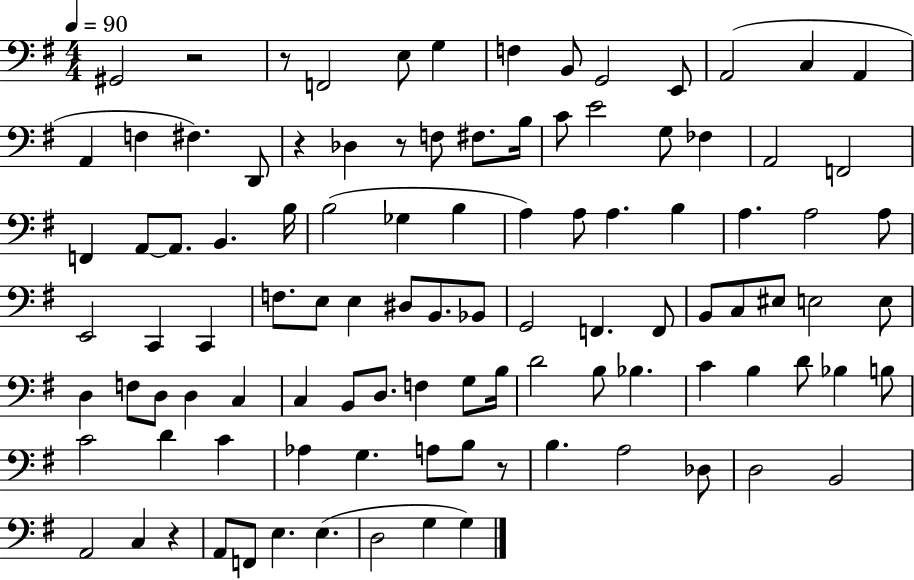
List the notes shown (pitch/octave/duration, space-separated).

G#2/h R/h R/e F2/h E3/e G3/q F3/q B2/e G2/h E2/e A2/h C3/q A2/q A2/q F3/q F#3/q. D2/e R/q Db3/q R/e F3/e F#3/e. B3/s C4/e E4/h G3/e Fb3/q A2/h F2/h F2/q A2/e A2/e. B2/q. B3/s B3/h Gb3/q B3/q A3/q A3/e A3/q. B3/q A3/q. A3/h A3/e E2/h C2/q C2/q F3/e. E3/e E3/q D#3/e B2/e. Bb2/e G2/h F2/q. F2/e B2/e C3/e E#3/e E3/h E3/e D3/q F3/e D3/e D3/q C3/q C3/q B2/e D3/e. F3/q G3/e B3/s D4/h B3/e Bb3/q. C4/q B3/q D4/e Bb3/q B3/e C4/h D4/q C4/q Ab3/q G3/q. A3/e B3/e R/e B3/q. A3/h Db3/e D3/h B2/h A2/h C3/q R/q A2/e F2/e E3/q. E3/q. D3/h G3/q G3/q